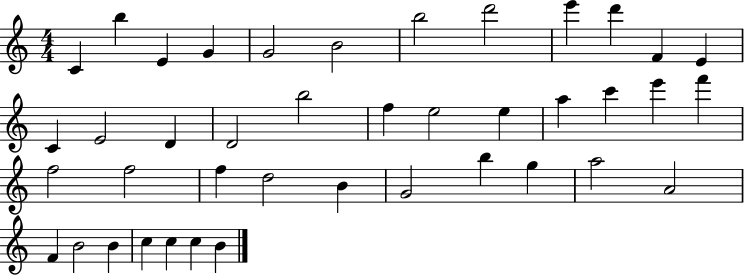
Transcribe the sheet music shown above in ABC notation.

X:1
T:
M:4/4
L:1/8
K:C
C2 b2 E2 G2 | G4 B4 | b4 d'4 | e'2 d'2 F2 E2 |
C2 E4 D2 | D4 b4 | f2 e4 e2 | a2 c'2 e'2 f'2 |
f4 f4 | f2 d4 B2 | G4 b2 g2 | a4 A4 |
F2 B4 B2 | c2 c2 c2 B2 |]